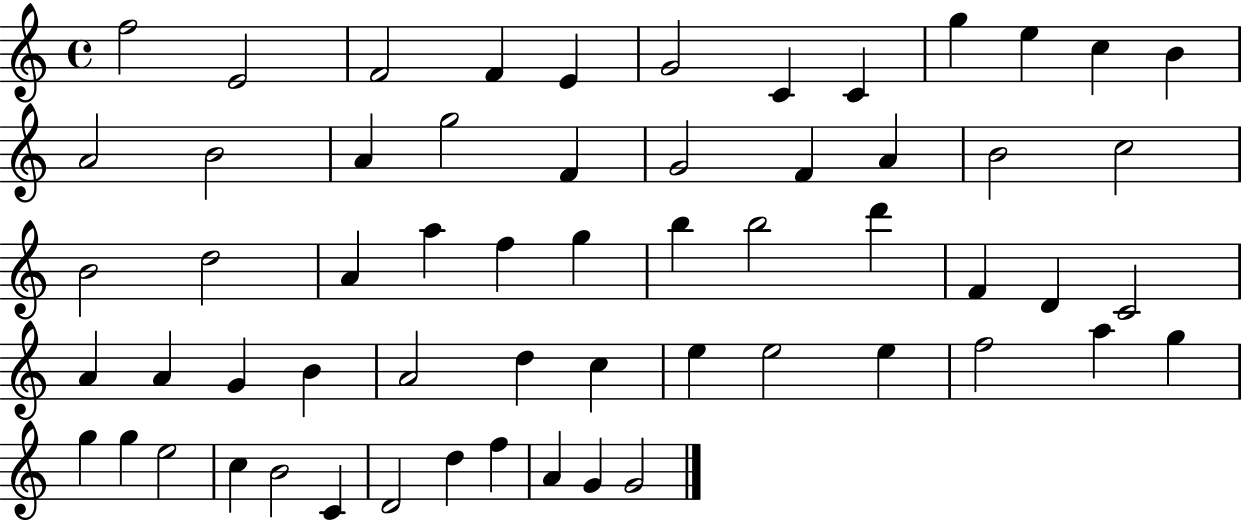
F5/h E4/h F4/h F4/q E4/q G4/h C4/q C4/q G5/q E5/q C5/q B4/q A4/h B4/h A4/q G5/h F4/q G4/h F4/q A4/q B4/h C5/h B4/h D5/h A4/q A5/q F5/q G5/q B5/q B5/h D6/q F4/q D4/q C4/h A4/q A4/q G4/q B4/q A4/h D5/q C5/q E5/q E5/h E5/q F5/h A5/q G5/q G5/q G5/q E5/h C5/q B4/h C4/q D4/h D5/q F5/q A4/q G4/q G4/h